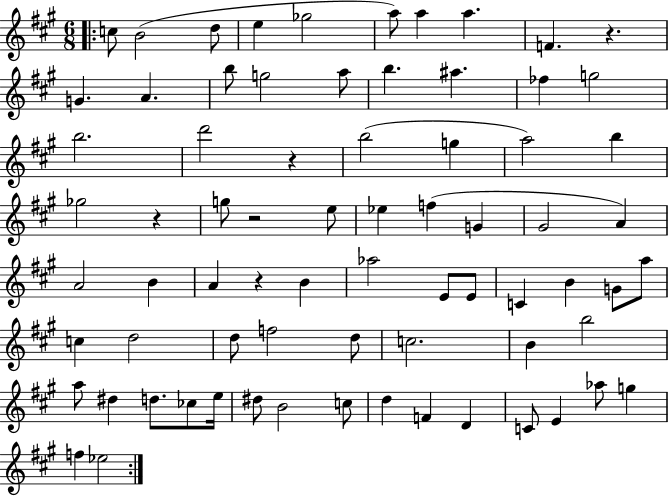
X:1
T:
M:6/8
L:1/8
K:A
|: =c (B4 d | e2 _g4 | a) a2 a3 | =F3 z3 |
=G3 A3 | b =g4 a | b3 ^a3 | _f2 =g4 |
b6 | d'4 z2 | (b4 =g2 | a4) b2 |
_g4 z2 | =g z4 e | _e2 (=f2 =G2 | G4 A2) |
A4 B2 | A2 z2 B2 | _a4 E E | =C2 B2 =G a |
=c2 d4 | d =f4 d | =c6 | B2 b4 |
a ^d2 =d3/2 _c e/2 | ^d B4 =c | d2 =F2 D2 | =C E2 _a =g2 |
=f2 _e4 :|